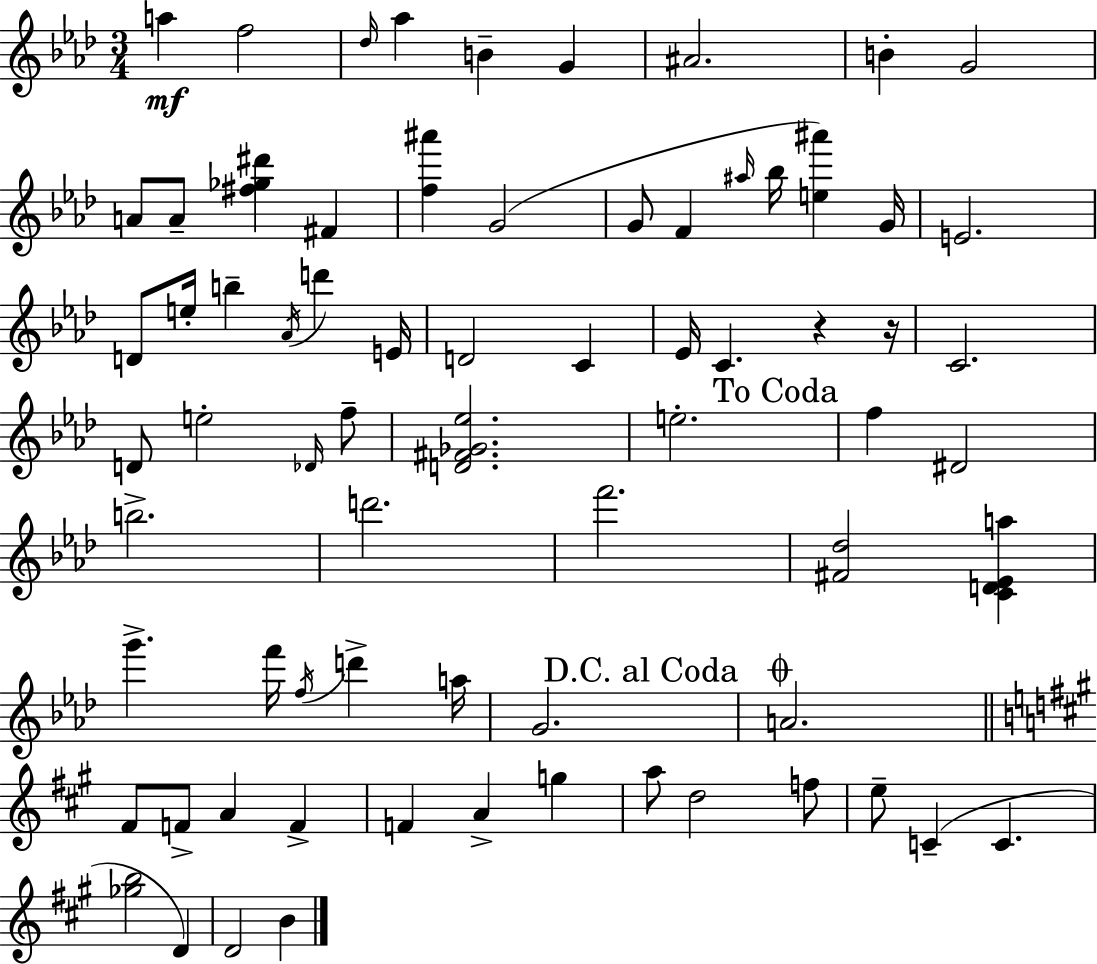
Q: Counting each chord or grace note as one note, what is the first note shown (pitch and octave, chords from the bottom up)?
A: A5